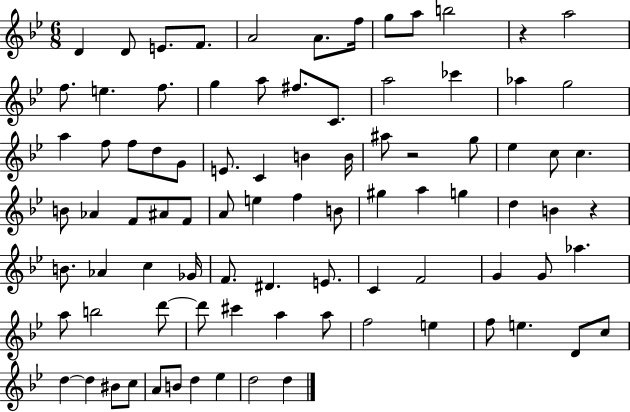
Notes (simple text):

D4/q D4/e E4/e. F4/e. A4/h A4/e. F5/s G5/e A5/e B5/h R/q A5/h F5/e. E5/q. F5/e. G5/q A5/e F#5/e. C4/e. A5/h Cb6/q Ab5/q G5/h A5/q F5/e F5/e D5/e G4/e E4/e. C4/q B4/q B4/s A#5/e R/h G5/e Eb5/q C5/e C5/q. B4/e Ab4/q F4/e A#4/e F4/e A4/e E5/q F5/q B4/e G#5/q A5/q G5/q D5/q B4/q R/q B4/e. Ab4/q C5/q Gb4/s F4/e. D#4/q. E4/e. C4/q F4/h G4/q G4/e Ab5/q. A5/e B5/h D6/e D6/e C#6/q A5/q A5/e F5/h E5/q F5/e E5/q. D4/e C5/e D5/q D5/q B#4/e C5/e A4/e B4/e D5/q Eb5/q D5/h D5/q